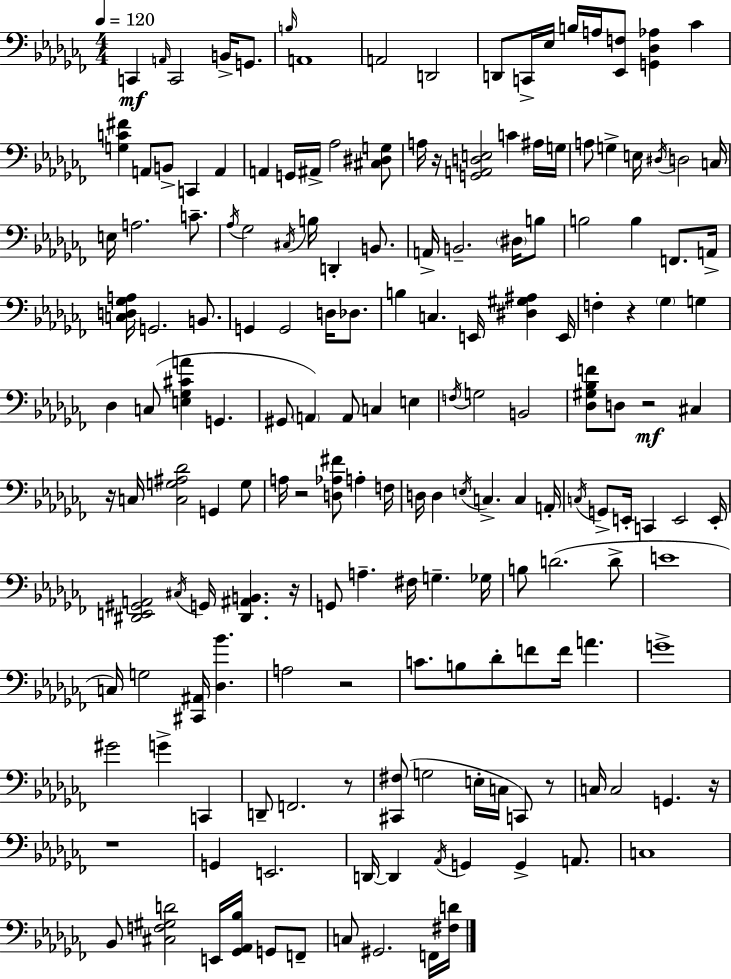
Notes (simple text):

C2/q {A2/s} C2/h B2/s G2/e. {B3/s} A2/w A2/h D2/h D2/e C2/s Eb3/s B3/s A3/s [Eb2,F3]/e [G2,Db3,Ab3]/q Cb4/q [G3,C4,F#4]/q A2/e B2/e C2/q A2/q A2/q G2/s A#2/s Ab3/h [C#3,D#3,G3]/e A3/s R/s [G2,A2,D3,E3]/h C4/q A#3/s G3/s A3/e G3/q E3/s {D#3/s} D3/h C3/s E3/s A3/h. C4/e. {Ab3/s} Gb3/h {C#3/s} B3/s D2/q B2/e. A2/s B2/h. D#3/s B3/e B3/h B3/q F2/e. A2/s [C3,D3,Gb3,A3]/s G2/h. B2/e. G2/q G2/h D3/s Db3/e. B3/q C3/q. E2/s [D#3,G#3,A#3]/q E2/s F3/q R/q Gb3/q G3/q Db3/q C3/e [E3,Gb3,C#4,A4]/q G2/q. G#2/e A2/q A2/e C3/q E3/q {F3/s} G3/h B2/h [Db3,G#3,Bb3,F4]/e D3/e R/h C#3/q R/s C3/s [C3,G3,A#3,Db4]/h G2/q G3/e A3/s R/h [D3,Ab3,F#4]/e A3/q F3/s D3/s D3/q {E3/s} C3/q. C3/q A2/s {C3/s} G2/e E2/s C2/q E2/h E2/s [D#2,E2,G#2,A2]/h {C#3/s} G2/s [D#2,A#2,B2]/q. R/s G2/e A3/q. F#3/s G3/q. Gb3/s B3/e D4/h. D4/e E4/w C3/s G3/h [C#2,A#2]/s [Db3,Bb4]/q. A3/h R/h C4/e. B3/e Db4/e F4/e F4/s A4/q. G4/w G#4/h G4/q C2/q D2/e F2/h. R/e [C#2,F#3]/e G3/h E3/s C3/s C2/e R/e C3/s C3/h G2/q. R/s R/w G2/q E2/h. D2/s D2/q {Ab2/s} G2/q G2/q A2/e. C3/w Bb2/e [C#3,F3,G#3,D4]/h E2/s [Gb2,Ab2,Bb3]/s G2/e F2/e C3/e G#2/h. F2/s [F#3,D4]/s